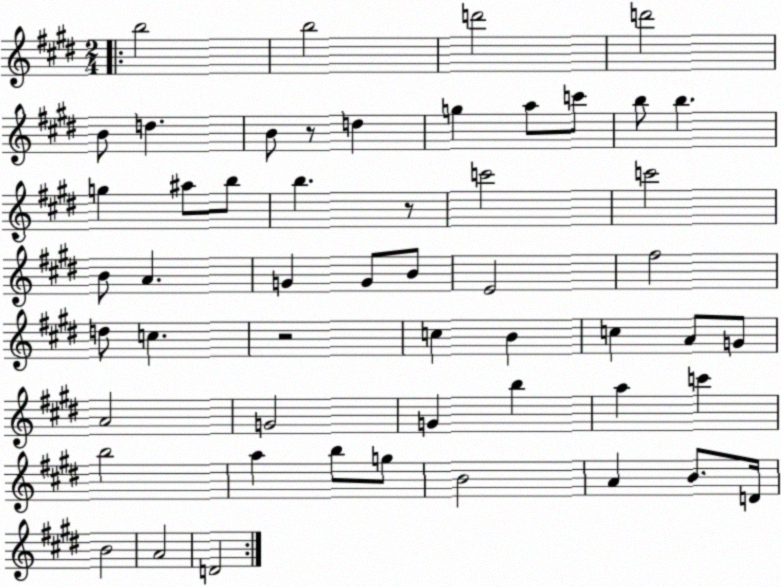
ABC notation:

X:1
T:
M:2/4
L:1/8
K:E
|: b4 | b4 | =d'4 | =d'4 |
B =d3 | B z =d2 | =g2 a =c' | b b3 |
=g2 ^a b | b3 z | =c'4 | =c'4 |
B A3 | =G2 =G B | E4 | f4 |
=d =c3 | z4 | =c2 B2 | =c2 A =G |
A4 | =G4 | =G2 b2 | a2 =c'2 |
b4 | a2 b =g | B4 | A2 B3/2 =D/2 |
B4 | A4 | =D4 :|